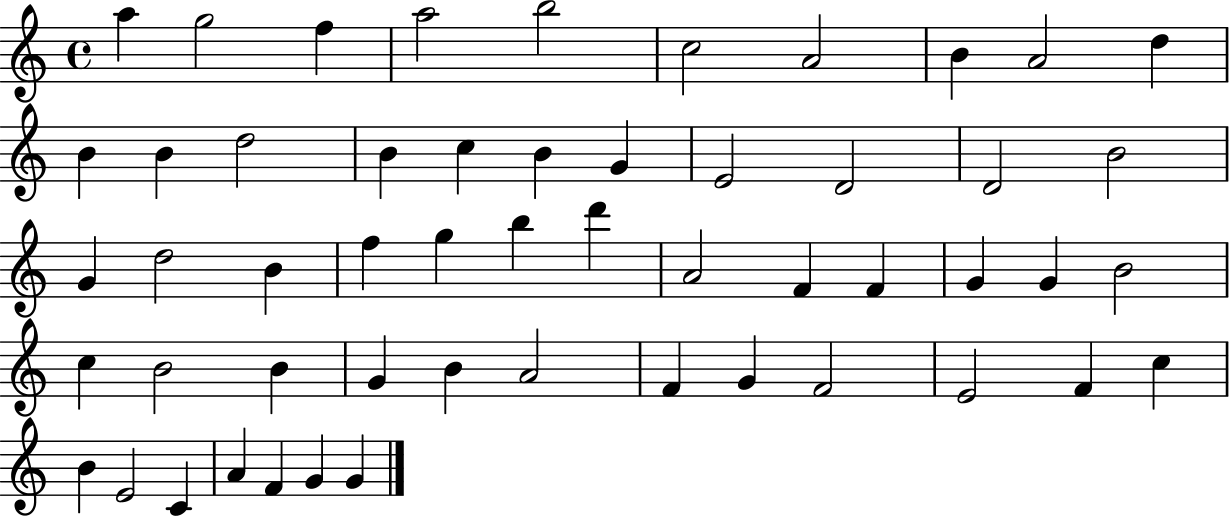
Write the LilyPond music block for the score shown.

{
  \clef treble
  \time 4/4
  \defaultTimeSignature
  \key c \major
  a''4 g''2 f''4 | a''2 b''2 | c''2 a'2 | b'4 a'2 d''4 | \break b'4 b'4 d''2 | b'4 c''4 b'4 g'4 | e'2 d'2 | d'2 b'2 | \break g'4 d''2 b'4 | f''4 g''4 b''4 d'''4 | a'2 f'4 f'4 | g'4 g'4 b'2 | \break c''4 b'2 b'4 | g'4 b'4 a'2 | f'4 g'4 f'2 | e'2 f'4 c''4 | \break b'4 e'2 c'4 | a'4 f'4 g'4 g'4 | \bar "|."
}